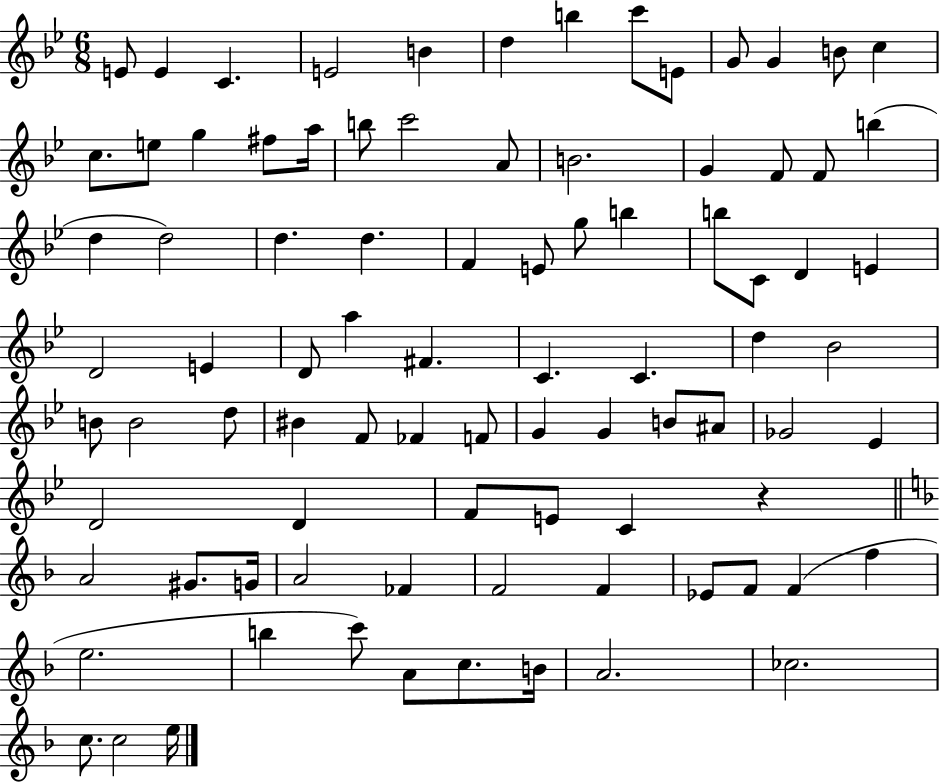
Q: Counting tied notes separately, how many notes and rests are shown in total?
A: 88